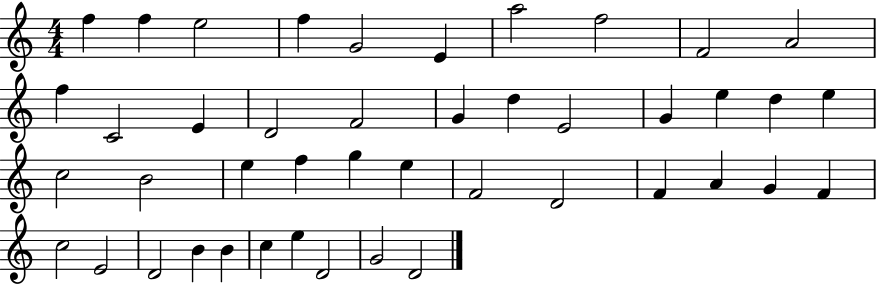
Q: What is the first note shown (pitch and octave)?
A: F5